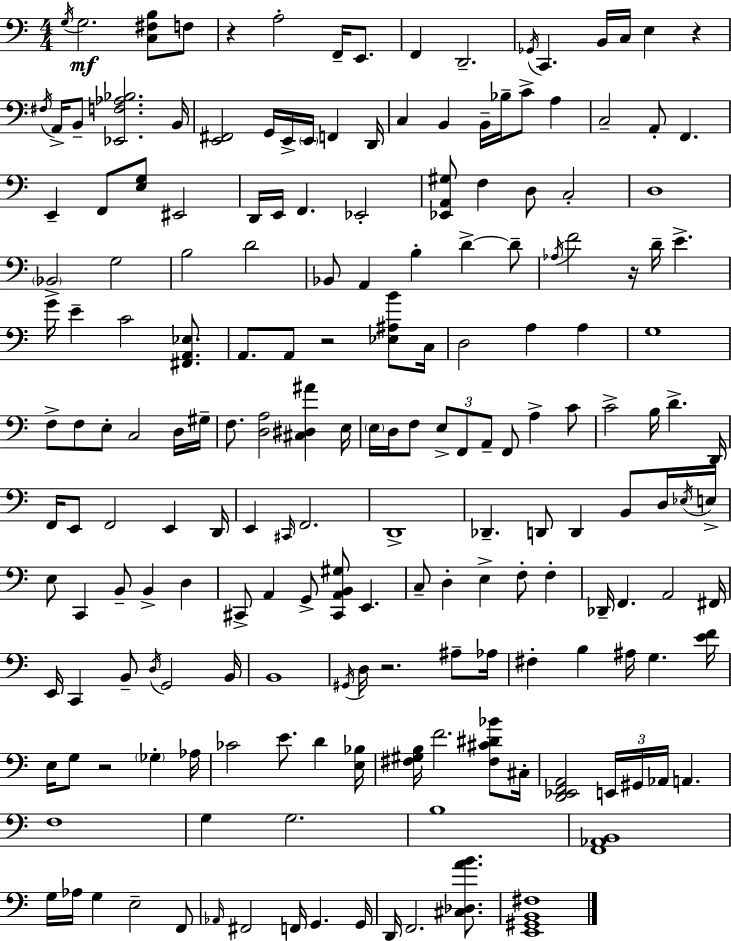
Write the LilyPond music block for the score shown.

{
  \clef bass
  \numericTimeSignature
  \time 4/4
  \key a \minor
  \acciaccatura { g16 }\mf g2. <c fis b>8 f8 | r4 a2-. f,16-- e,8. | f,4 d,2.-- | \acciaccatura { ges,16 } c,4. b,16 c16 e4 r4 | \break \acciaccatura { fis16 } a,16-> b,8-- <ees, f aes bes>2. b,16 | <e, fis,>2 g,16 e,16-> \parenthesize e,16 f,4 d,16 | c4 b,4 b,16-- bes16-- c'8-> a4 | c2-- a,8-. f,4. | \break e,4-- f,8 <e g>8 eis,2 | d,16 e,16 f,4. ees,2-. | <ees, a, gis>8 f4 d8 c2-. | d1 | \break \parenthesize bes,2 g2 | b2 d'2 | bes,8 a,4 b4-. d'4->~ d'8-- | \acciaccatura { aes16 } f'2 r16 d'16-- e'4.-> | \break g'16-> e'4-- c'2 <fis, a, ees>8. | a,8. a,8 r2 <ees ais b'>8 c16 | d2 a4 a4 | g1 | \break f8-> f8 e8-. c2 d16 gis16-- | f8. <d a>2 <cis dis ais'>4 e16 | \parenthesize e16 d16 f8 \tuplet 3/2 { e8-> f,8 a,8-- } f,8 a4-> c'8 | c'2-> b16 d'4.-> d,16 | \break f,16 e,8 f,2 e,4 d,16 | e,4 \grace { cis,16 } f,2. | d,1-> | des,4.-- d,8 d,4 b,8 d16 \acciaccatura { ees16 } e16-> | \break e8 c,4 b,8-- b,4-> d4 | cis,8-> a,4 g,8-> <cis, a, b, gis>8 e,4. | c8-- d4-. e4-> f8-. f4-. | des,16-- f,4. a,2 fis,16 | \break e,16 c,4 b,8-- \acciaccatura { d16 } g,2 b,16 | b,1 | \acciaccatura { gis,16 } d16 r2. ais8-- aes16 | fis4-. b4 ais16 g4. <e' f'>16 | \break e16 g8 r2 \parenthesize ges4-. aes16 | ces'2 e'8. d'4 <e bes>16 | <fis gis b>16 f'2. <fis cis' dis' bes'>8 cis16-. | <d, ees, f, a,>2 \tuplet 3/2 { e,16 gis,16 aes,16 } a,4. | \break f1 | g4 g2. | b1 | <f, aes, b,>1 | \break g16 aes16 g4 e2-- f,8 | \grace { aes,16 } fis,2 f,16 g,4. g,16 | d,16 f,2. <cis des a' b'>8. | <e, gis, b, fis>1 | \break \bar "|."
}